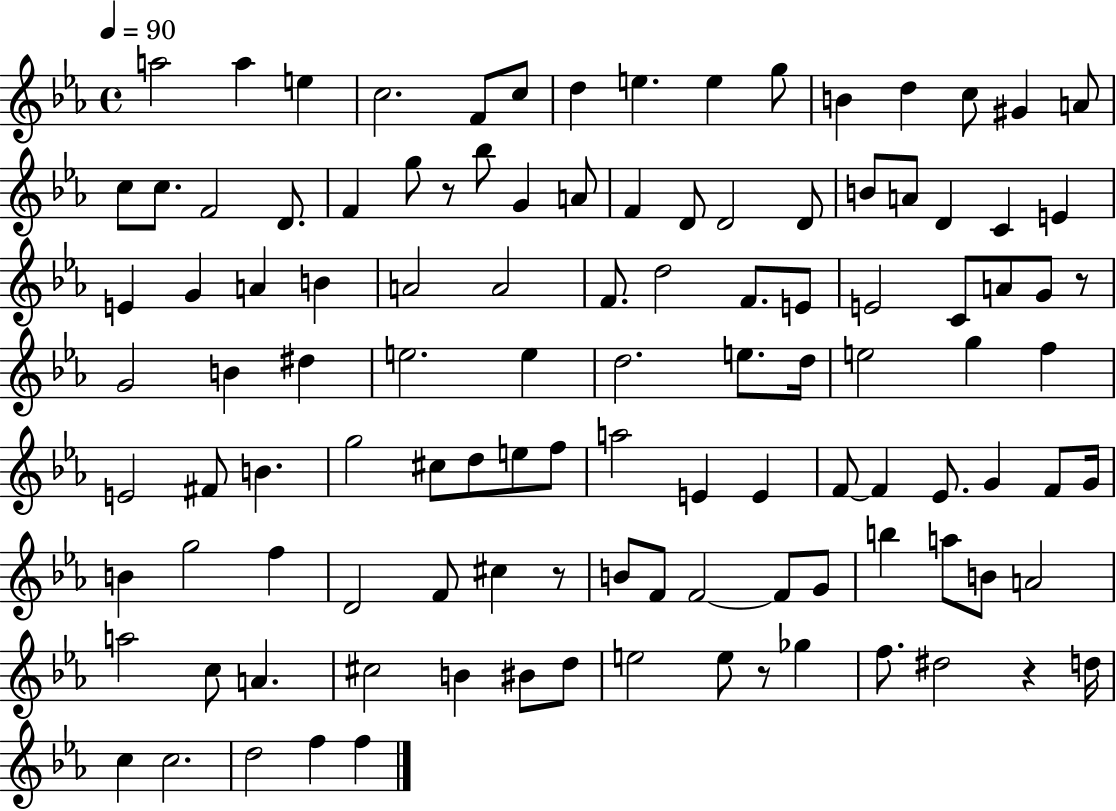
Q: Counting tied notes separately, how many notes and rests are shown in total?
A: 113